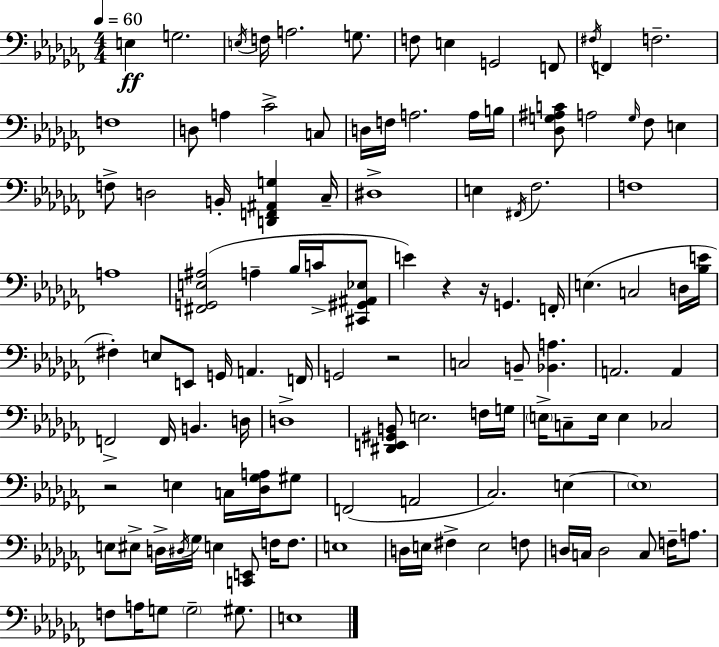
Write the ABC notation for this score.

X:1
T:
M:4/4
L:1/8
Q:1/4=60
K:Abm clef=bass
!ff!=E,2 =G,6 | {/=E,/2} =F,/2 =A,6 =G,3/2 | =F, =E,2 =G,,4 =F,, | {/^F,/2} =F,,2 !tenuto!=F,6 |
=F,8 | =D, =A,2 !accent!C4 =C, | =D,/2 =F,/2 =A,6 =A,/2 =B,/2 | [D,=G,^A,=C] =A,4 {=G,/2} F, =E,2 |
!accent!=F, =D,4 .=B,,/2 [=D,,=F,,^A,,=G,]2 !tenuto!C,/2 | !accent!^D,8 | =E,2 {/^F,,/2} _F,6 | =F,8 |
=A,8 | ([^F,,=G,,=E,^A,]4 !tenuto!=A,2 B,/2 !accent!=C/2 [^C,,^G,,^A,,_E,] | =E2) z2 z/2 =G,,3 .=F,,/2 | (=E,3 =C,4 =D,/2 [B,=E]/2 |
.^F,2) =E, =E,, =G,,/2 =A,,3 =F,,/2 | =G,,4 z4 | =C,4 !tenuto!=B,, [_B,,=A,]3 | =A,,6 =A,,2 |
!accent!=F,,4 =F,,/2 =B,,3 =D,/2 | !accent!=D,8 | [^D,,=E,,^G,,=B,,] =E,6 =F,/2 =G,/2 | !accent!=E,/2 !tenuto!=C, =E,/2 =E,2 _C,4 |
z4 =E,2 =C,/2 [D,G,=A,]/2 ^G, | (=F,,4 =A,,4 | C,6) =E,2- | =E,8 |
=E, !accent!^E, !accent!=D,/2 {/^D,/2} G,/2 =E,2 [=C,,=E,,] =F,/2 =F,3/2 | =E,8 | =D,/2 =E,/2 !accent!^F,2 =E,4 =F, | =D,/2 =C,/2 =D,4 =C, !tenuto!=F,/2 =A,3/2 |
=F, =A,/2 =G, !tenuto!=G,4 ^G,3/2 | =E,8 |]